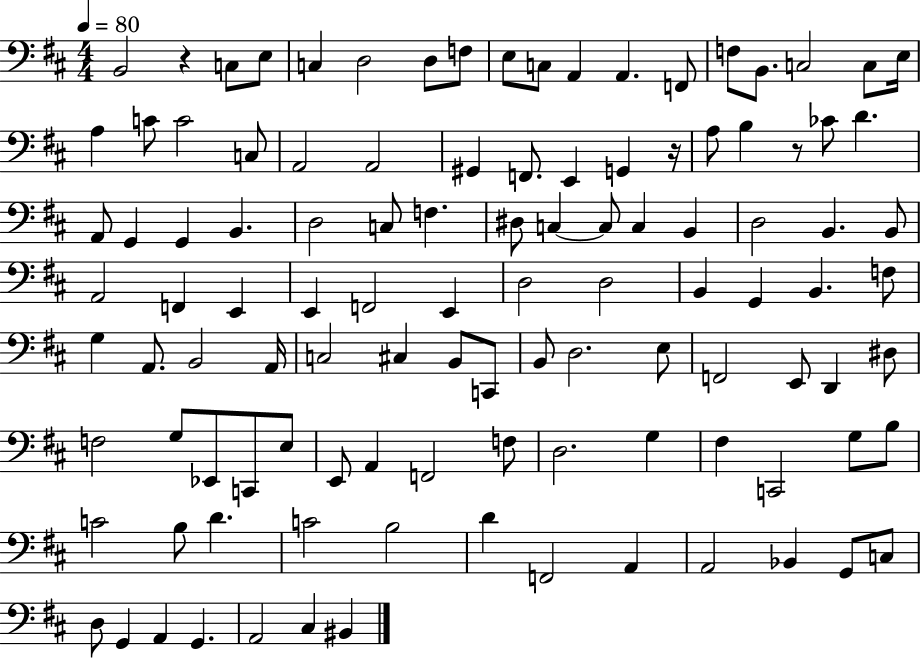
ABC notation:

X:1
T:
M:4/4
L:1/8
Q:1/4=80
K:D clef=bass
B,,4 z2 =C, E, | =C,2 D,4 D, =F, | E, =C, A,,2 A,,3 =F,, | =F, B,,3/2 =C,4 =C, E,/2 |
A,2 =C =C4 =C, | A,,4 A,,4 | ^G,,2 =F,,3/2 E,,2 =G,,2 z/2 | A, B,2 z _C D3 |
A,, G,,2 G,,2 B,,3 | D,4 =C, =F,3 | ^D, =C,2- =C, =C,2 B,,2 | D,4 B,,3 B,, |
A,,4 =F,,2 E,,2 | E,,2 =F,,4 E,,2 | D,4 D,4 | B,,2 G,,2 B,,3 =F, |
G,2 A,,3/2 B,,4 A,,/2 | =C,4 ^C,2 B,, =C,, | B,, D,6 E, | =F,,4 E,, D,,2 ^D, |
=F,4 G, _E,, =C,, =E, | E,, A,,2 =F,,4 =F, | D,6 G,2 | F,2 =C,,4 G, B, |
=C4 B, D3 | =C4 B,4 | D2 =F,,4 A,,2 | A,,4 _B,,2 G,, =C, |
D, G,,2 A,,2 G,,3 | A,,4 C,2 ^B,,2 |]